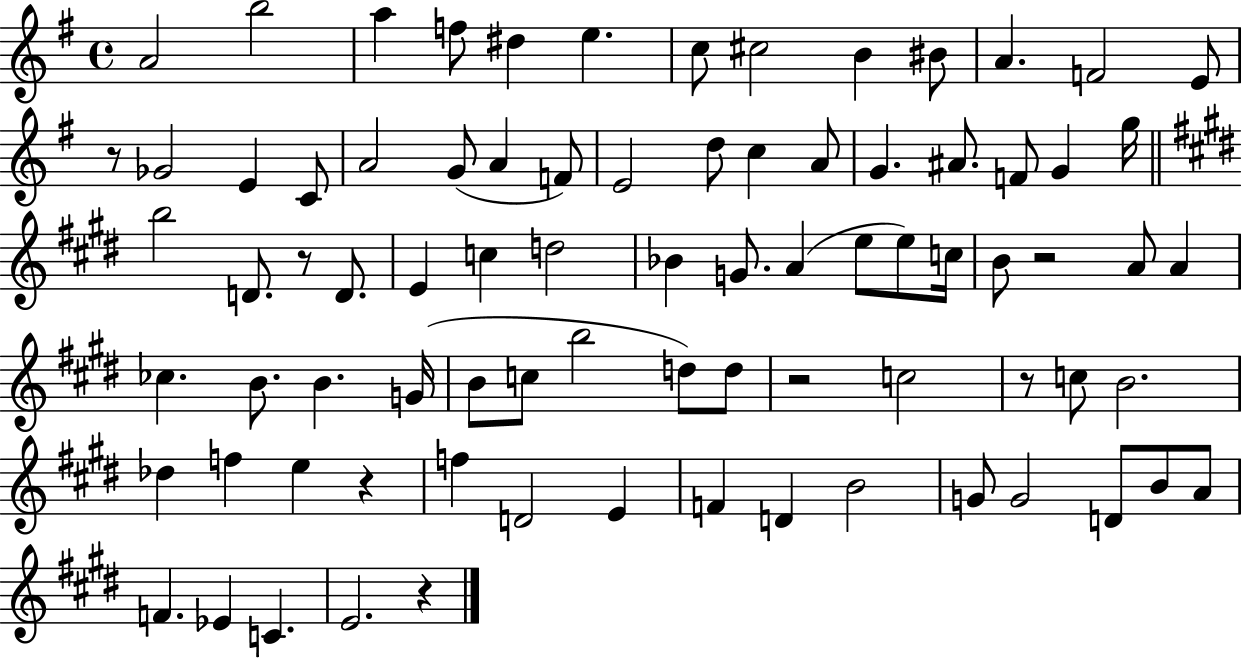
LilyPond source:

{
  \clef treble
  \time 4/4
  \defaultTimeSignature
  \key g \major
  a'2 b''2 | a''4 f''8 dis''4 e''4. | c''8 cis''2 b'4 bis'8 | a'4. f'2 e'8 | \break r8 ges'2 e'4 c'8 | a'2 g'8( a'4 f'8) | e'2 d''8 c''4 a'8 | g'4. ais'8. f'8 g'4 g''16 | \break \bar "||" \break \key e \major b''2 d'8. r8 d'8. | e'4 c''4 d''2 | bes'4 g'8. a'4( e''8 e''8) c''16 | b'8 r2 a'8 a'4 | \break ces''4. b'8. b'4. g'16( | b'8 c''8 b''2 d''8) d''8 | r2 c''2 | r8 c''8 b'2. | \break des''4 f''4 e''4 r4 | f''4 d'2 e'4 | f'4 d'4 b'2 | g'8 g'2 d'8 b'8 a'8 | \break f'4. ees'4 c'4. | e'2. r4 | \bar "|."
}